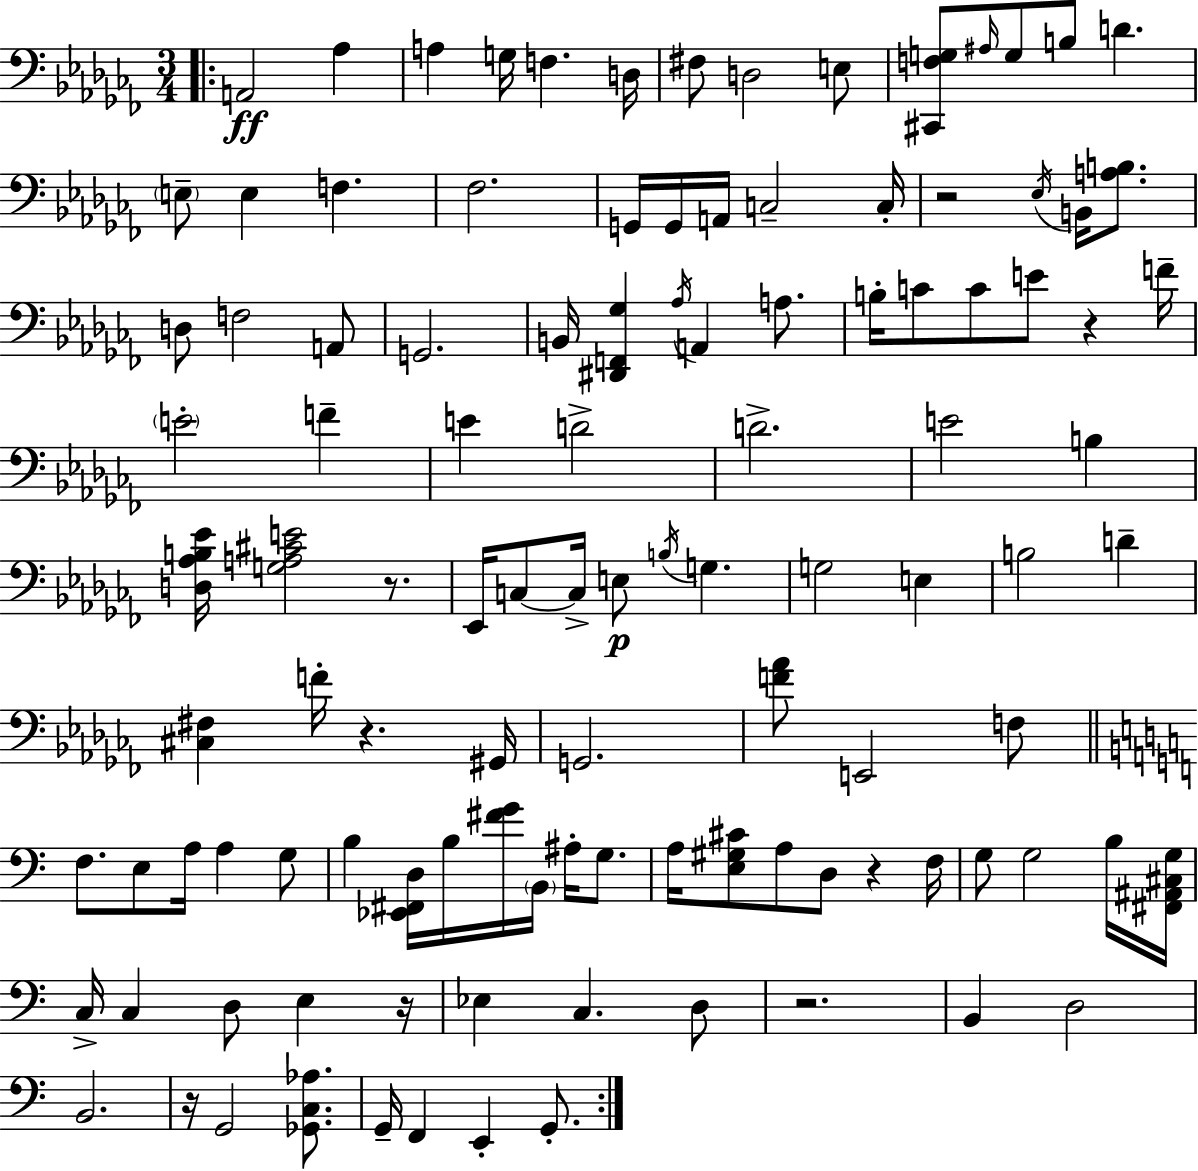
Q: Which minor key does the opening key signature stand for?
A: Ab minor